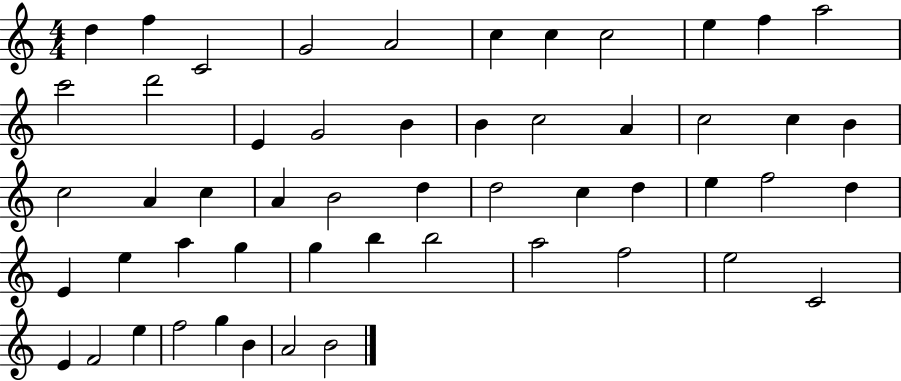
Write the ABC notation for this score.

X:1
T:
M:4/4
L:1/8
K:C
d2 f2 C4 | G4 A4 | c2 c2 c4 | e2 f2 a4 |
c'4 d'4 | E2 G4 B2 | B2 c4 A2 | c4 c2 B2 |
c4 A2 c2 | A2 B4 d2 | d4 c2 d2 | e2 f4 d2 |
E2 e2 a2 g2 | g2 b2 b4 | a4 f4 | e4 C4 |
E2 F4 e2 | f4 g2 B2 | A4 B4 |]